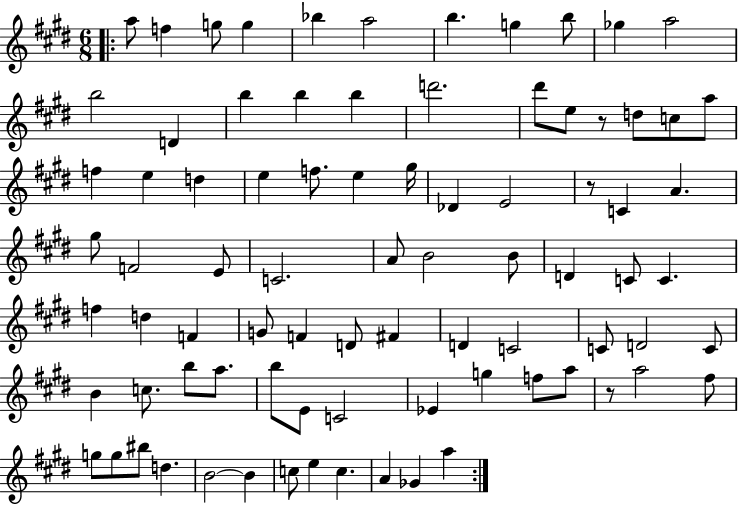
A5/e F5/q G5/e G5/q Bb5/q A5/h B5/q. G5/q B5/e Gb5/q A5/h B5/h D4/q B5/q B5/q B5/q D6/h. D#6/e E5/e R/e D5/e C5/e A5/e F5/q E5/q D5/q E5/q F5/e. E5/q G#5/s Db4/q E4/h R/e C4/q A4/q. G#5/e F4/h E4/e C4/h. A4/e B4/h B4/e D4/q C4/e C4/q. F5/q D5/q F4/q G4/e F4/q D4/e F#4/q D4/q C4/h C4/e D4/h C4/e B4/q C5/e. B5/e A5/e. B5/e E4/e C4/h Eb4/q G5/q F5/e A5/e R/e A5/h F#5/e G5/e G5/e B#5/e D5/q. B4/h B4/q C5/e E5/q C5/q. A4/q Gb4/q A5/q